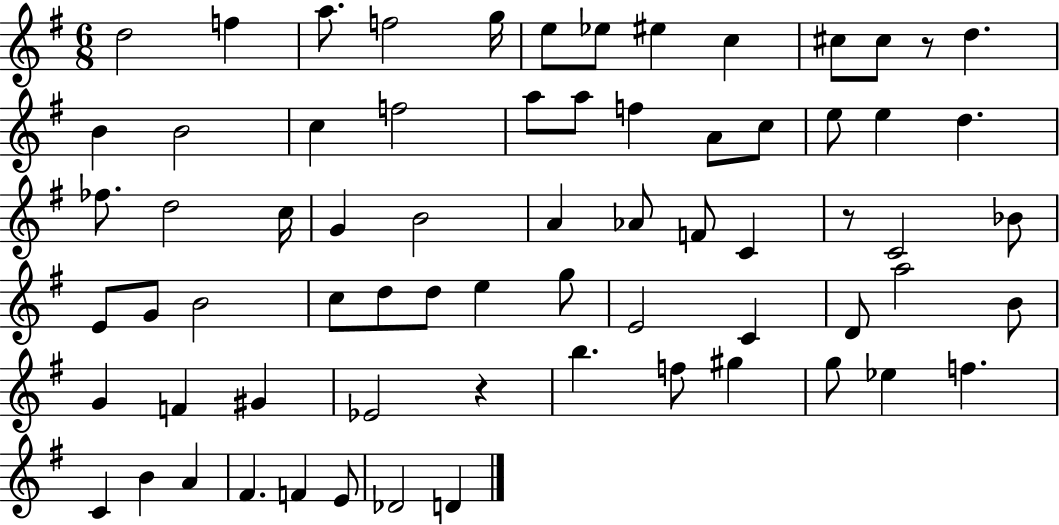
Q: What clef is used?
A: treble